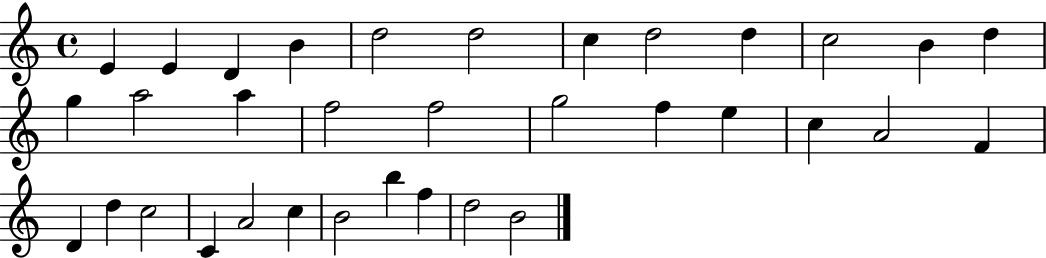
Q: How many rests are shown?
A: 0